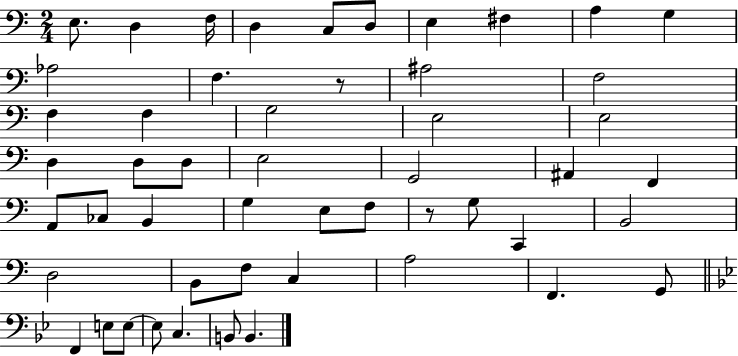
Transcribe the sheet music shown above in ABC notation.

X:1
T:
M:2/4
L:1/8
K:C clef=bass
E,3/2 D,2 F,/2 | D,2 C, D, | E,2 ^F,2 | A,2 G,2 |
_A,4 | F,3 z | ^A,4 | F,4 |
F,2 F,2 | G,4 | E,4 | E,4 |
D,2 D, D, | E,4 | G,,4 | ^A,,2 F,,2 |
A,, _C, B,,2 | G,2 E, F, | z G, C,,2 | B,,4 |
D,4 | B,, F, C,2 | A,4 | F,,3 G,, ||
K:Gm clef=bass
F,,2 =E, =E,- | =E, C,3 | =B,, =B,,3 |]